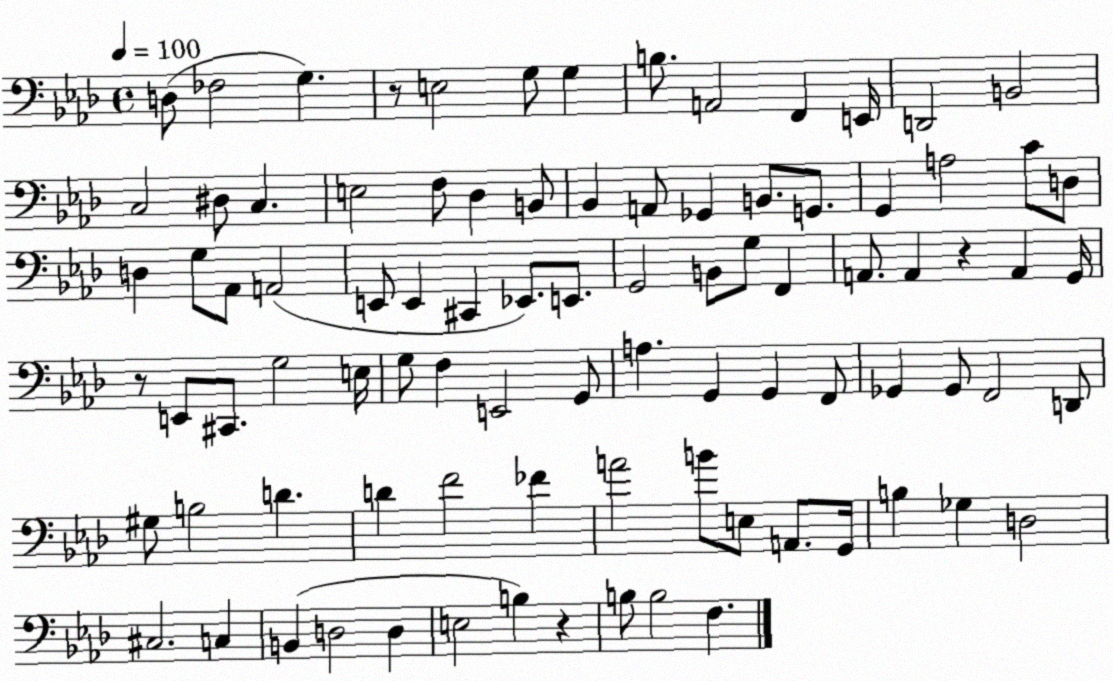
X:1
T:
M:C
L:1/8
Q:1/4=100
K:Ab clef=bass
(=D, _F,4 G,3) | z =E,4 G, G,2 | =B,3/2 =A,,4 F,,2 =E,,/2 | =D,,4 =B,,4 |
C,4 ^D, C,3 | =E,4 F, D,2 =B,, | B,,2 =A,, _G,,2 =B,,3/2 =G,,3/2 | G,,2 =A,4 C =D, |
=D,2 G, A,, (=A,,4 | =E,, =E,,2 ^C,,2 _E,,3/2) =E,,3/2 | G,,4 =B,, G, F,,2 | =A,,3/2 =A,,2 z2 =A,,2 G,,/2 |
z =E,, ^C,,3/2 G,4 =E,/2 | G, F,2 =E,,4 G,, | =A,3 G,,2 G,,2 F,, | _G,,2 _G,, F,,4 =D,, |
^G, =B,4 =D3 | =D2 F4 _F2 | =A4 =B =E, =A,,3/2 G,,/2 | =B,2 _G,2 =D,4 |
^C,6 =C,2 | (=B,,2 =D,4 =D,2 | =E,4 =B,2) z2 | =B, =B,4 F,3 |]